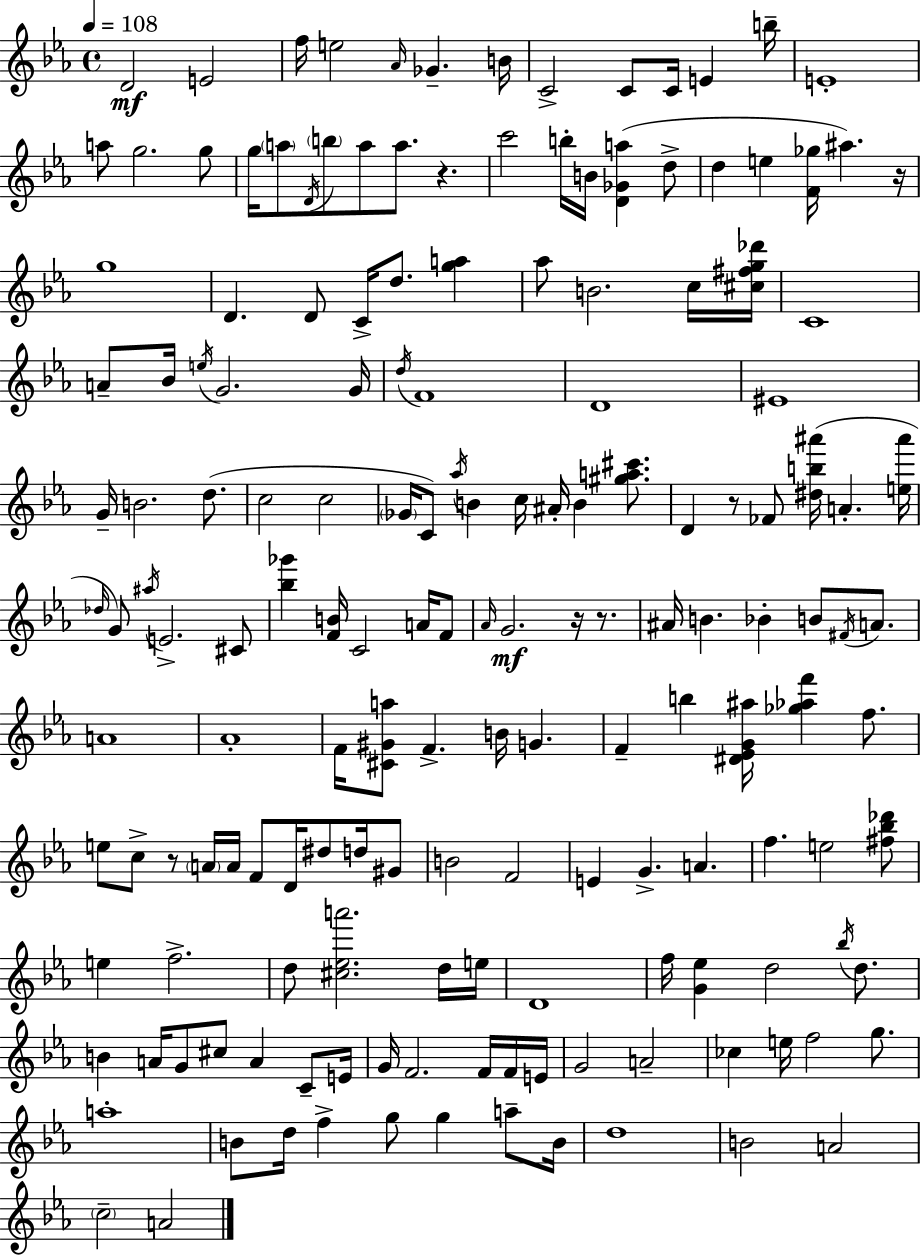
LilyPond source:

{
  \clef treble
  \time 4/4
  \defaultTimeSignature
  \key ees \major
  \tempo 4 = 108
  d'2\mf e'2 | f''16 e''2 \grace { aes'16 } ges'4.-- b'16 | c'2-> c'8 c'16 e'4 b''16-- | e'1-. | \break a''8 g''2. g''8 | g''16 \parenthesize a''8 \acciaccatura { d'16 } \parenthesize b''8 a''8 a''8. r4. | c'''2 b''16-. b'16 <d' ges' a''>4( d''8-> | d''4 e''4 <f' ges''>16 ais''4.) r16 | \break g''1 | d'4. d'8 c'16-> d''8. <g'' a''>4 | aes''8 b'2. c''16 <cis'' fis'' g'' des'''>16 | c'1 | \break a'8-- bes'16 \acciaccatura { e''16 } g'2. g'16 | \acciaccatura { d''16 } f'1 | d'1 | eis'1 | \break g'16-- b'2. d''8.( | c''2 c''2 | \parenthesize ges'16 c'8) \acciaccatura { aes''16 } b'4 c''16 ais'16-. b'4 <gis'' a'' cis'''>8. | d'4 r8 fes'8 <dis'' b'' ais'''>16( a'4.-. <e'' ais'''>16 | \break \grace { des''16 }) g'8 \acciaccatura { ais''16 } e'2.-> cis'8 | <bes'' ges'''>4 <f' b'>16 c'2 a'16 f'8 | \grace { aes'16 }\mf g'2. r16 r8. | ais'16 b'4. bes'4-. b'8 \acciaccatura { fis'16 } a'8. | \break a'1 | aes'1-. | f'16 <cis' gis' a''>8 f'4.-> b'16 g'4. | f'4-- b''4 <dis' ees' g' ais''>16 <ges'' aes'' f'''>4 f''8. | \break e''8 c''8-> r8 \parenthesize a'16 a'16 f'8 d'16 dis''8 d''16 gis'8 | b'2 f'2 | e'4 g'4.-> a'4. | f''4. e''2 <fis'' bes'' des'''>8 | \break e''4 f''2.-> | d''8 <cis'' ees'' a'''>2. d''16 e''16 | d'1 | f''16 <g' ees''>4 d''2 \acciaccatura { bes''16 } d''8. | \break b'4 a'16 g'8 cis''8 a'4 c'8-- e'16 | g'16 f'2. f'16 f'16 e'16 | g'2 a'2-- | ces''4 e''16 f''2 g''8. | \break a''1-. | b'8 d''16 f''4-> g''8 g''4 a''8-- b'16 | d''1 | b'2 a'2 | \break \parenthesize c''2-- a'2 | \bar "|."
}